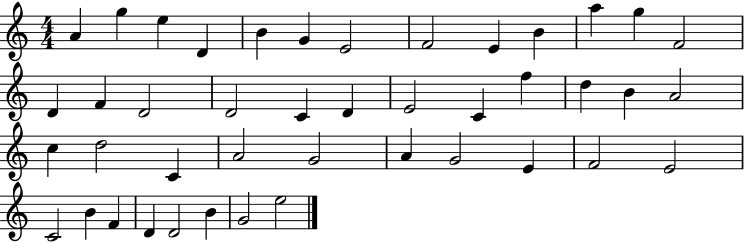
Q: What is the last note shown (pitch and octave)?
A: E5